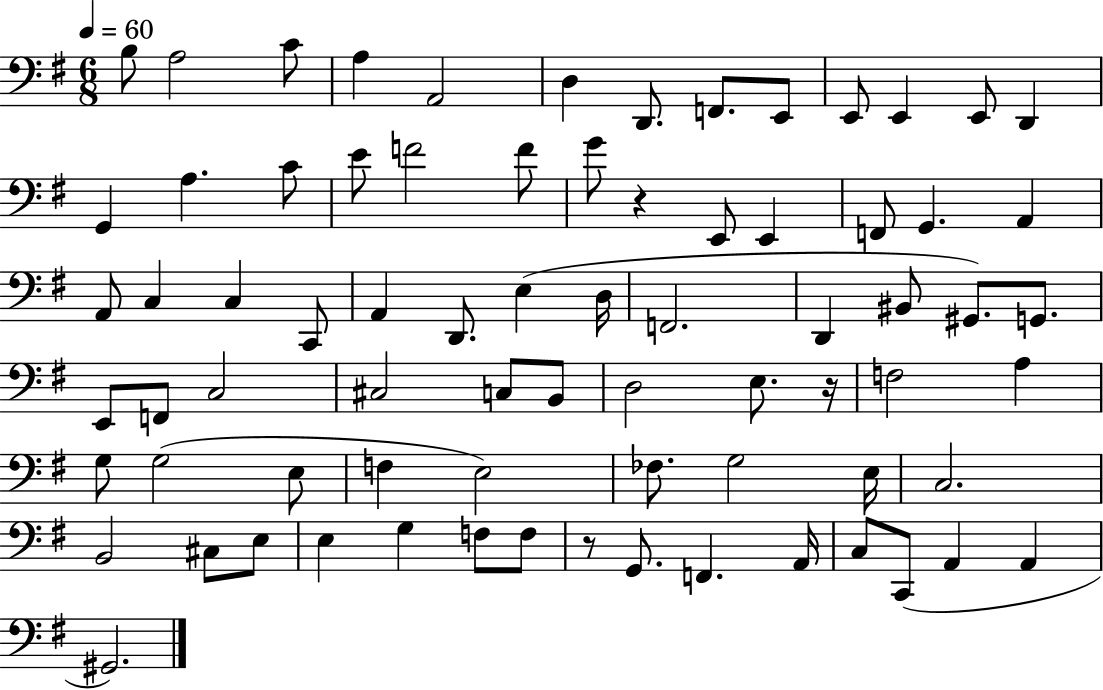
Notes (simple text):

B3/e A3/h C4/e A3/q A2/h D3/q D2/e. F2/e. E2/e E2/e E2/q E2/e D2/q G2/q A3/q. C4/e E4/e F4/h F4/e G4/e R/q E2/e E2/q F2/e G2/q. A2/q A2/e C3/q C3/q C2/e A2/q D2/e. E3/q D3/s F2/h. D2/q B#2/e G#2/e. G2/e. E2/e F2/e C3/h C#3/h C3/e B2/e D3/h E3/e. R/s F3/h A3/q G3/e G3/h E3/e F3/q E3/h Fb3/e. G3/h E3/s C3/h. B2/h C#3/e E3/e E3/q G3/q F3/e F3/e R/e G2/e. F2/q. A2/s C3/e C2/e A2/q A2/q G#2/h.